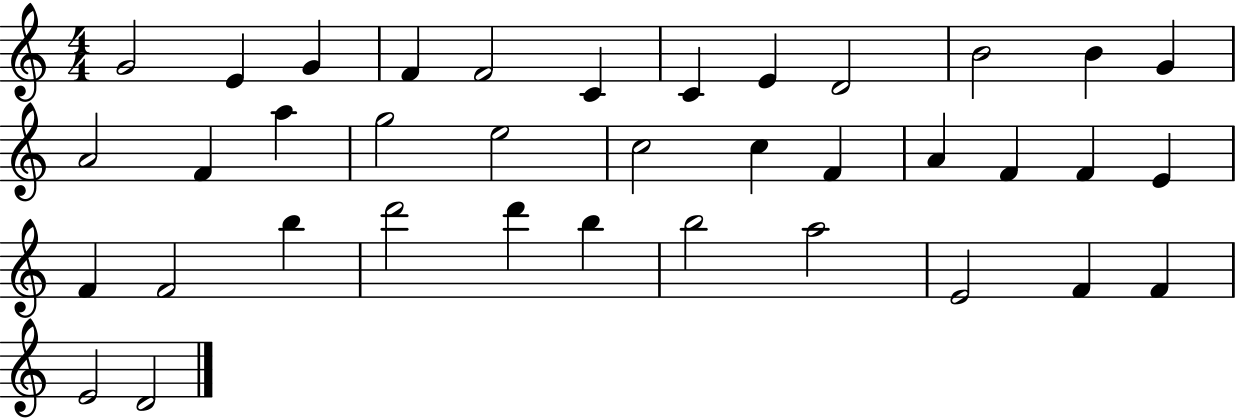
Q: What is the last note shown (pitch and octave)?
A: D4